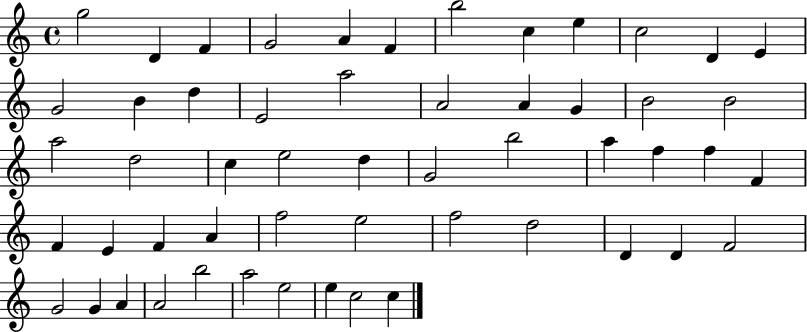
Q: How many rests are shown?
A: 0